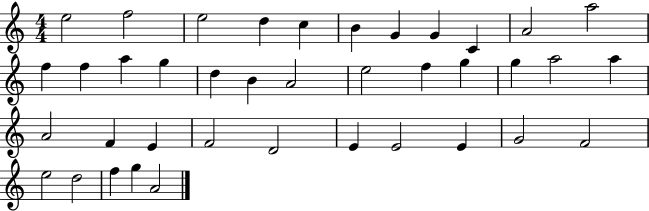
X:1
T:
M:4/4
L:1/8
K:C
e4 f4 | e4 d2 c2 | B2 G2 G2 C2 | A4 a4 |
f2 f2 a2 g2 | d2 B2 A4 | e4 f2 g2 | g2 a4 a2 |
A4 F2 E2 | F4 D4 | E2 E4 E2 | G4 F4 |
e4 d4 | f2 g2 A4 |]